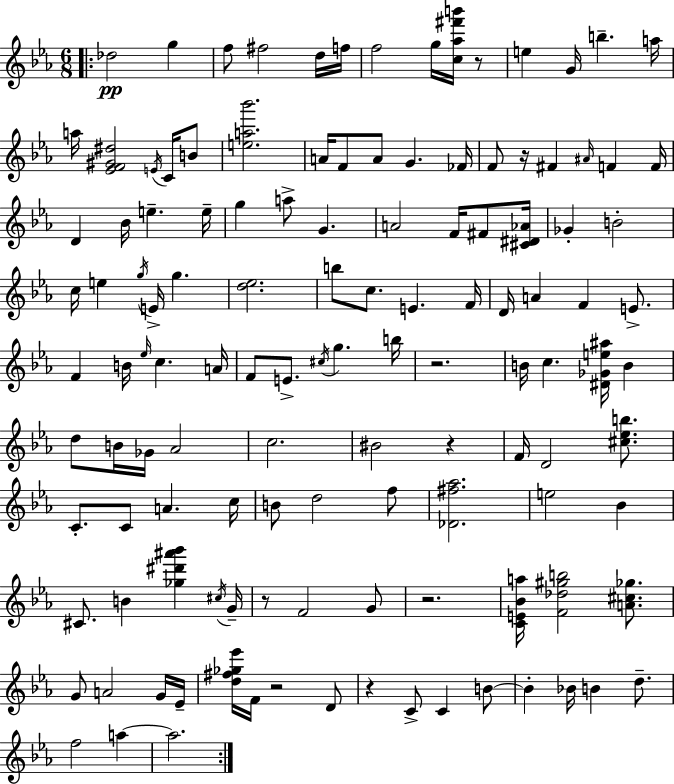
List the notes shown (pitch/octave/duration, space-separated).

Db5/h G5/q F5/e F#5/h D5/s F5/s F5/h G5/s [C5,Ab5,F#6,B6]/s R/e E5/q G4/s B5/q. A5/s A5/s [Eb4,F4,G#4,D#5]/h {E4/s} C4/s B4/e [E5,A5,Bb6]/h. A4/s F4/e A4/e G4/q. Fb4/s F4/e R/s F#4/q {A#4/s} F4/q F4/s D4/q Bb4/s E5/q. E5/s G5/q A5/e G4/q. A4/h F4/s F#4/e [C#4,D#4,Ab4]/s Gb4/q B4/h C5/s E5/q {G5/s} E4/s G5/q. [D5,Eb5]/h. B5/e C5/e. E4/q. F4/s D4/s A4/q F4/q E4/e. F4/q B4/s {Eb5/s} C5/q. A4/s F4/e E4/e. {C#5/s} G5/q. B5/s R/h. B4/s C5/q. [D#4,Gb4,E5,A#5]/s B4/q D5/e B4/s Gb4/s Ab4/h C5/h. B#4/h R/q F4/s D4/h [C#5,Eb5,B5]/e. C4/e. C4/e A4/q. C5/s B4/e D5/h F5/e [Db4,F#5,Ab5]/h. E5/h Bb4/q C#4/e. B4/q [Gb5,D#6,A#6,Bb6]/q {C#5/s} G4/s R/e F4/h G4/e R/h. [C4,E4,Bb4,A5]/s [F4,Db5,G#5,B5]/h [A4,C#5,Gb5]/e. G4/e A4/h G4/s Eb4/s [D5,F#5,Gb5,Eb6]/s F4/s R/h D4/e R/q C4/e C4/q B4/e B4/q Bb4/s B4/q D5/e. F5/h A5/q A5/h.